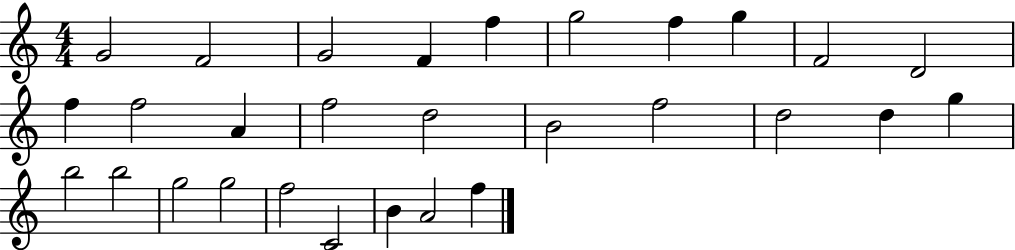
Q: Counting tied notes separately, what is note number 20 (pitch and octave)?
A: G5